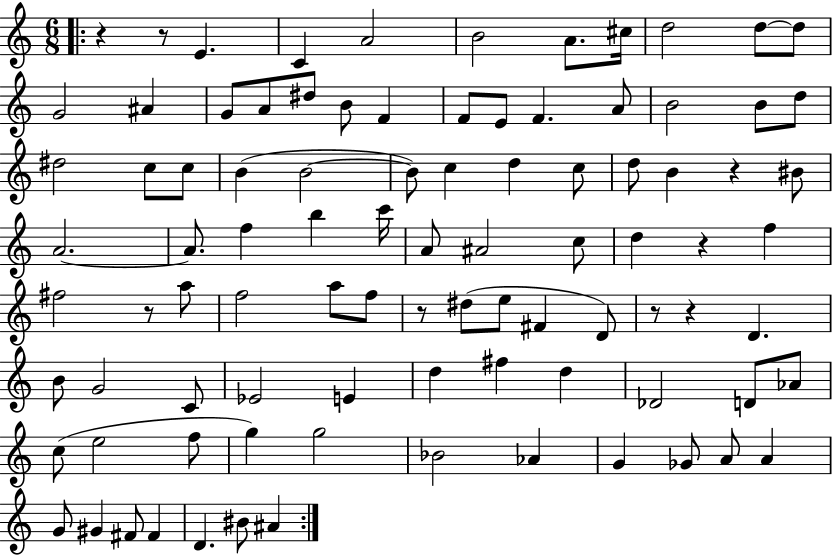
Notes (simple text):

R/q R/e E4/q. C4/q A4/h B4/h A4/e. C#5/s D5/h D5/e D5/e G4/h A#4/q G4/e A4/e D#5/e B4/e F4/q F4/e E4/e F4/q. A4/e B4/h B4/e D5/e D#5/h C5/e C5/e B4/q B4/h B4/e C5/q D5/q C5/e D5/e B4/q R/q B#4/e A4/h. A4/e. F5/q B5/q C6/s A4/e A#4/h C5/e D5/q R/q F5/q F#5/h R/e A5/e F5/h A5/e F5/e R/e D#5/e E5/e F#4/q D4/e R/e R/q D4/q. B4/e G4/h C4/e Eb4/h E4/q D5/q F#5/q D5/q Db4/h D4/e Ab4/e C5/e E5/h F5/e G5/q G5/h Bb4/h Ab4/q G4/q Gb4/e A4/e A4/q G4/e G#4/q F#4/e F#4/q D4/q. B#4/e A#4/q